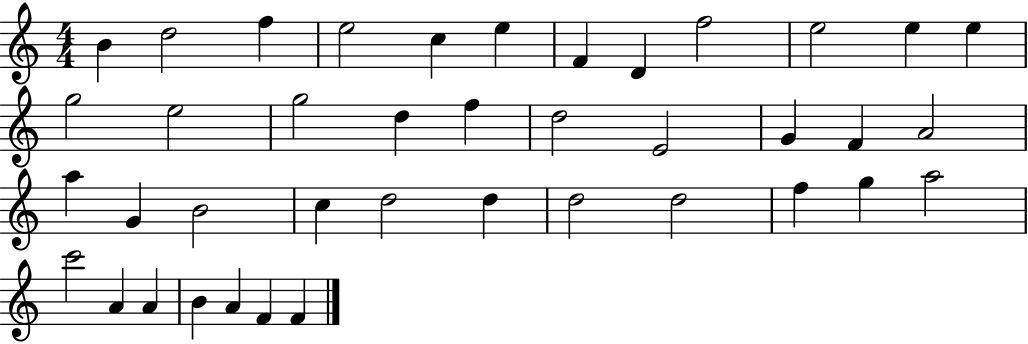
X:1
T:
M:4/4
L:1/8
K:C
B2 d4 f2 | e4 c2 e2 | F2 D2 f4 | e4 e2 e2 |
g4 e4 | g4 d2 f2 | d4 E4 | G2 F2 A4 |
a2 G2 B4 | c2 d4 d2 | d4 d4 | f2 g2 a4 |
c'4 A2 A2 | B2 A2 F2 F2 |]